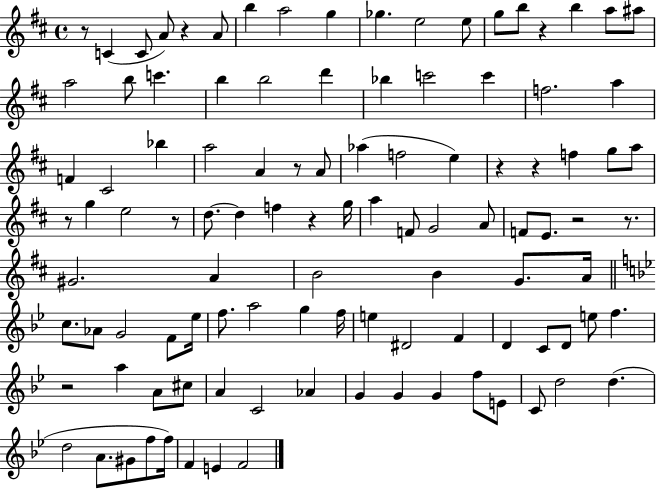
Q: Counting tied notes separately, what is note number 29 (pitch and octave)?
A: Bb5